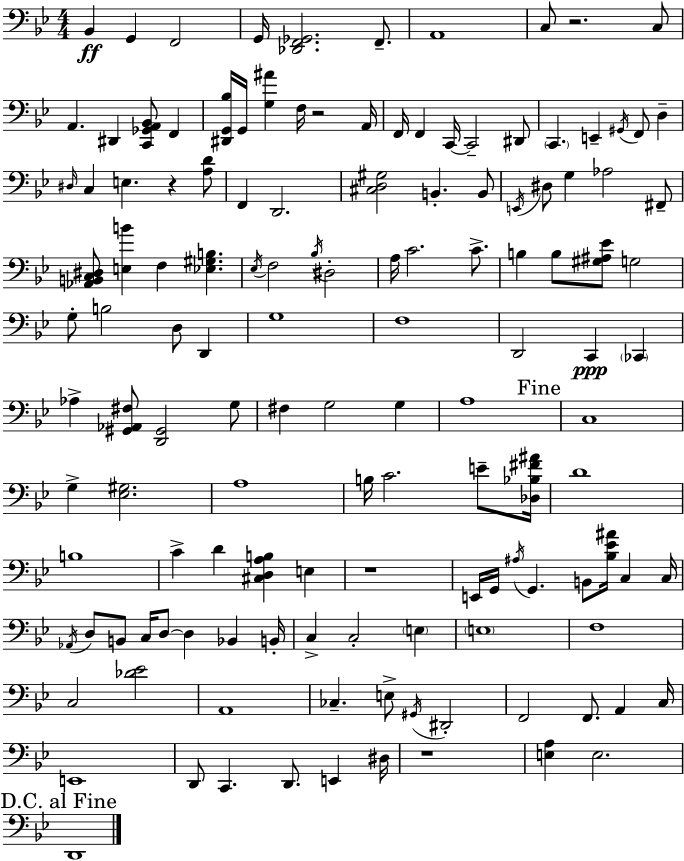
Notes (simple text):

Bb2/q G2/q F2/h G2/s [Db2,F2,Gb2]/h. F2/e. A2/w C3/e R/h. C3/e A2/q. D#2/q [C2,Gb2,A2,Bb2]/e F2/q [D#2,G2,Bb3]/s G2/s [G3,A#4]/q F3/s R/h A2/s F2/s F2/q C2/s C2/h D#2/e C2/q. E2/q {G#2/s} F2/e D3/q {D#3/s} C3/q E3/q. R/q [A3,D4]/e F2/q D2/h. [C#3,D3,G#3]/h B2/q. B2/e {E2/s} D#3/e G3/q Ab3/h F#2/e [Ab2,B2,C3,D#3]/e [E3,B4]/q F3/q [Eb3,G#3,B3]/q. {Eb3/s} F3/h {Bb3/s} D#3/h A3/s C4/h. C4/e. B3/q B3/e [G#3,A#3,Eb4]/e G3/h G3/e B3/h D3/e D2/q G3/w F3/w D2/h C2/q Cb2/q Ab3/q [G#2,Ab2,F#3]/e [D2,G#2]/h G3/e F#3/q G3/h G3/q A3/w C3/w G3/q [Eb3,G#3]/h. A3/w B3/s C4/h. E4/e [Db3,Bb3,F#4,A#4]/s D4/w B3/w C4/q D4/q [C#3,D3,A3,B3]/q E3/q R/w E2/s G2/s {A#3/s} G2/q. B2/e [Bb3,Eb4,A#4]/s C3/q C3/s {Ab2/s} D3/e B2/e C3/s D3/e D3/q Bb2/q B2/s C3/q C3/h E3/q E3/w F3/w C3/h [Db4,Eb4]/h A2/w Cb3/q. E3/e {G#2/s} D#2/h F2/h F2/e. A2/q C3/s E2/w D2/e C2/q. D2/e. E2/q D#3/s R/w [E3,A3]/q E3/h. D2/w